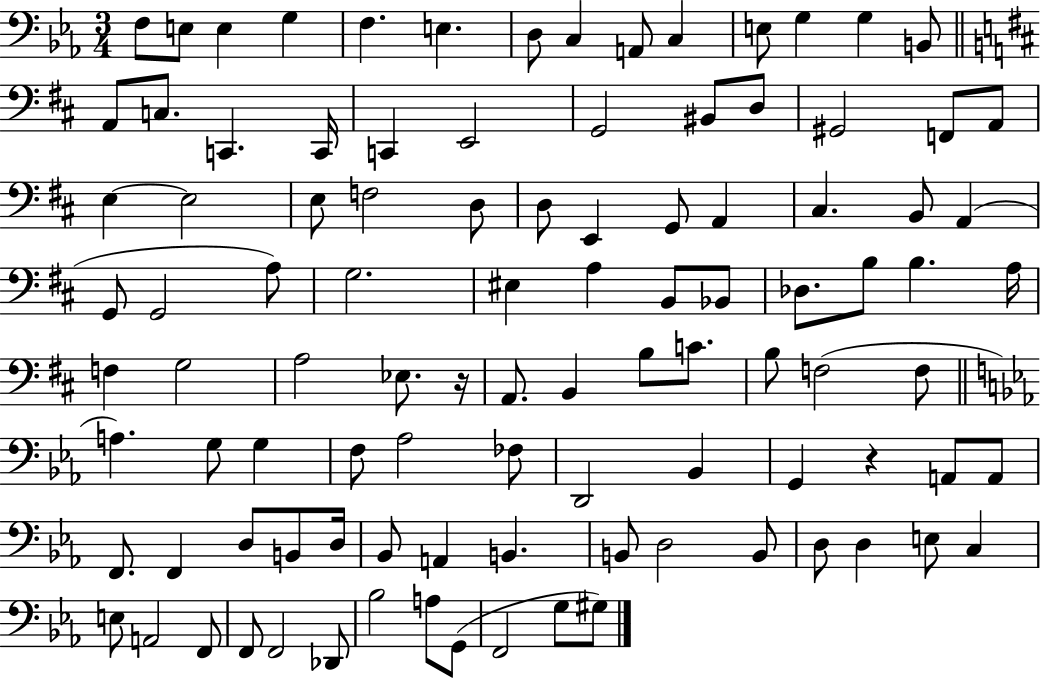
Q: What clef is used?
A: bass